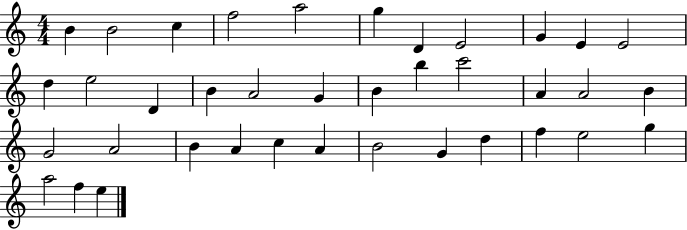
X:1
T:
M:4/4
L:1/8
K:C
B2 B4 c2 | f4 a4 | g2 D2 E4 | G2 E2 E4 |
d2 e4 D2 | B2 A4 G2 | B2 b2 c'4 | A2 A4 B2 |
G4 A4 | B2 A2 c2 A2 | B4 G2 d2 | f2 e4 g2 |
a4 f2 e2 |]